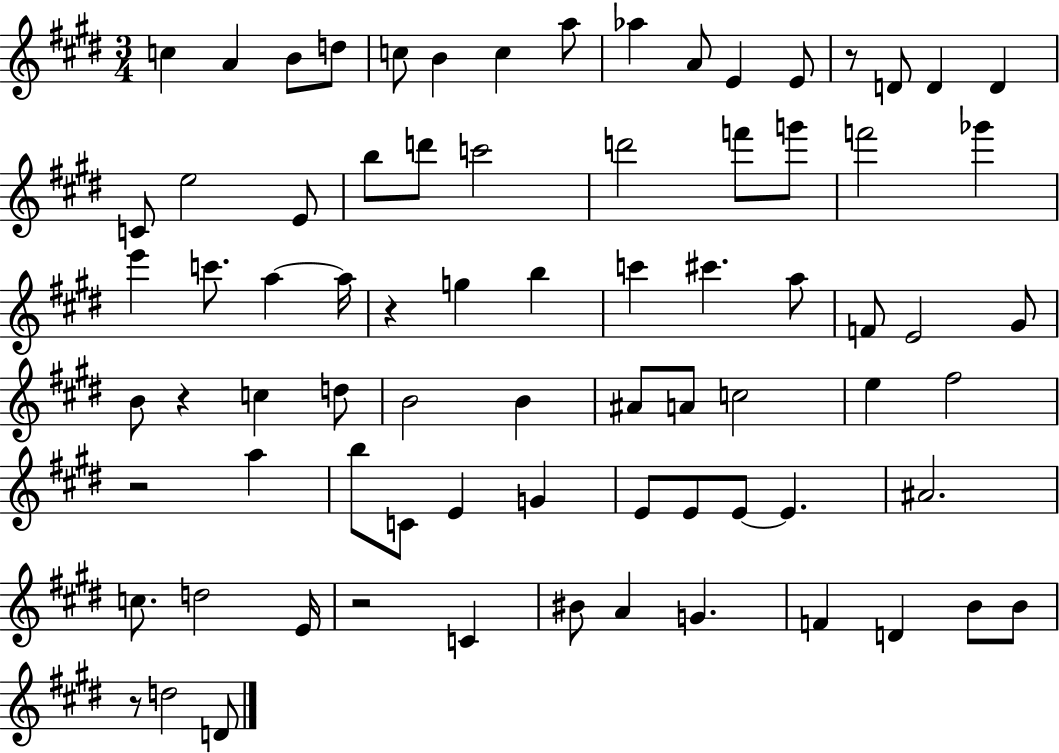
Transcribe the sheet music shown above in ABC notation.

X:1
T:
M:3/4
L:1/8
K:E
=c2 A2 B =d | =c B2 =c2 a | _a2 =A E2 E | z =D =D2 =D2 |
=C e4 E | b =d' =c'4 | =d'4 =f' =g' | =f'4 _g'2 |
e'2 =c'3/2 a2- a/2 | z2 =g2 b2 | =c'2 ^c'3 a | =F E4 G |
B z2 =c2 =d | B4 B2 | ^A =A =c4 | e2 f4 |
z4 a2 | b =C E2 =G2 | E E E- E3 | ^A6 |
=c3/2 =d4 E/2 | z4 =C2 | ^B A2 =G3 | =F2 =D2 B B |
z =d4 =D |]